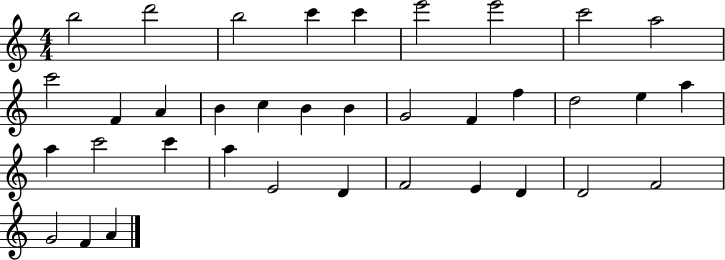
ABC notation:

X:1
T:
M:4/4
L:1/8
K:C
b4 d'4 | b4 c'2 c'2 | e'4 e'4 | c'4 a4 |
c'4 F2 A2 | B2 c2 B2 B2 | G4 F2 f2 | d4 e2 a2 |
a2 c'4 c'2 | a2 E4 D2 | F4 E2 D2 | D4 F4 |
G4 F2 A2 |]